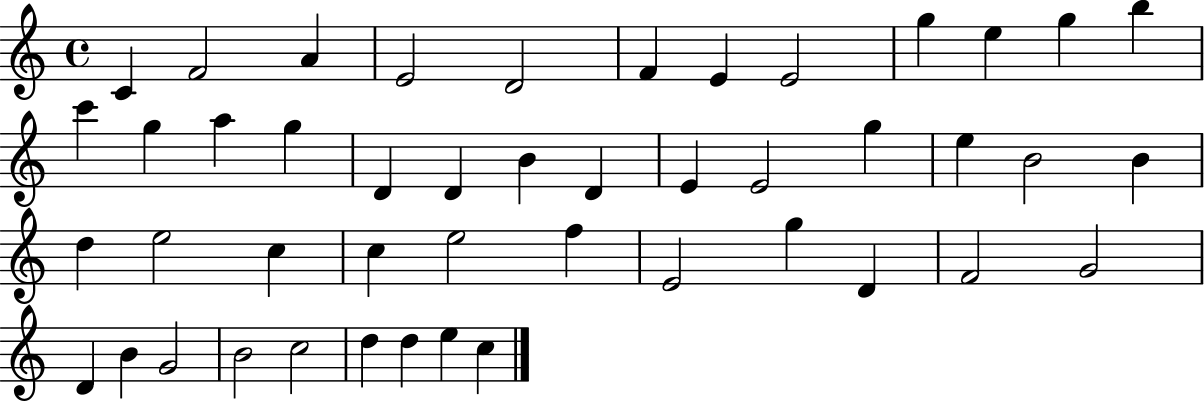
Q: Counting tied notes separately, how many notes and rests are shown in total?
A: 46